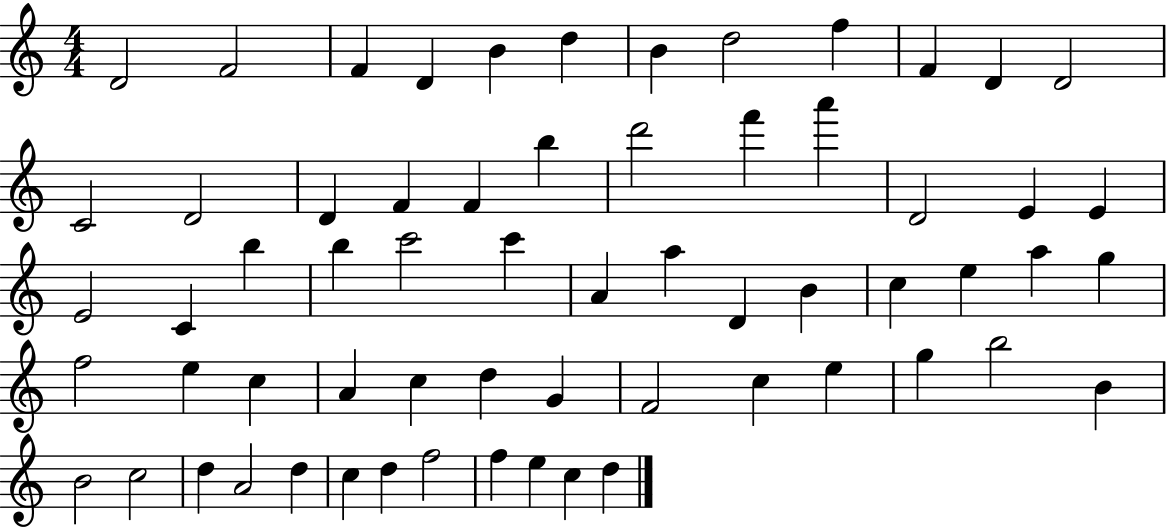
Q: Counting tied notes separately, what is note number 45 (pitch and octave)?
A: G4